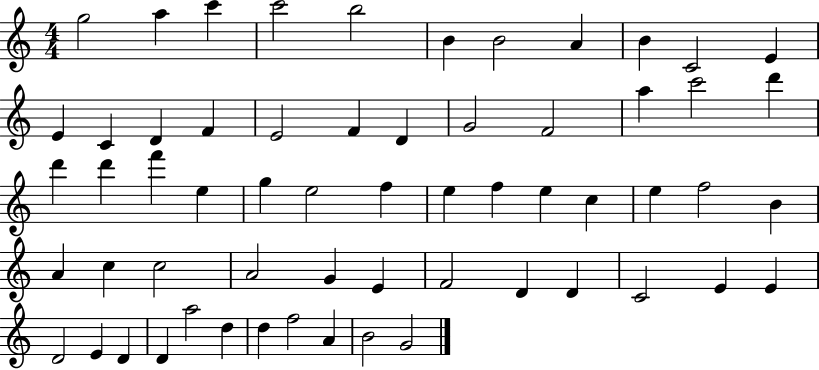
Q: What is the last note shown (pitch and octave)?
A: G4